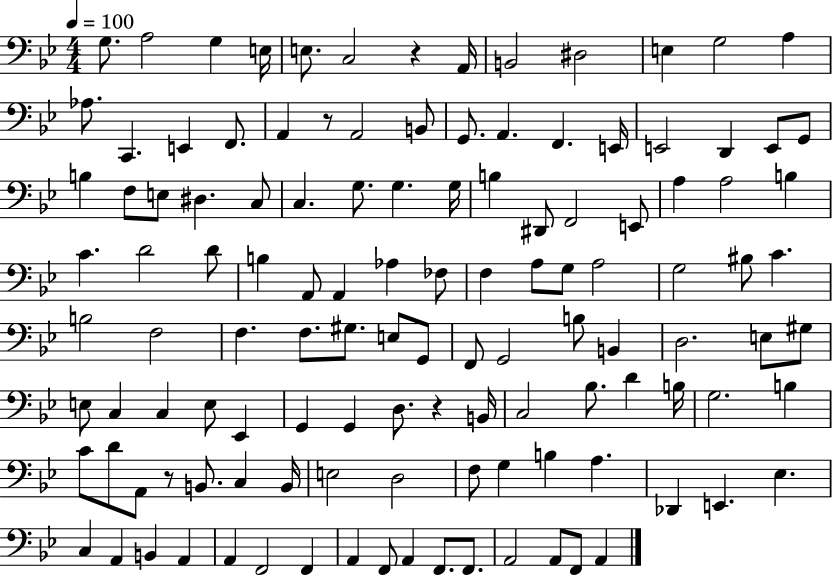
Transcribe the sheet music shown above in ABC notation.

X:1
T:
M:4/4
L:1/8
Q:1/4=100
K:Bb clef=bass
G,3/2 A,4 G,2 =E,/2 | =E,3/2 C,4 z2 A,,/2 | =B,,4 ^D,4 | =E,2 G,4 A,2 |
_A,3/2 C,,3 =E,,2 F,,3/2 | A,,2 z A,,4 =B,, | G,,3/2 A,,3 F,,3 =E,,/2 | =E,,4 D,,2 =E,, G,, |
=B,2 F, =E, ^D,3 C, | C,3 G,3/2 G,3 G,/2 | =B,2 ^D,, F,,4 =E,, | A,2 A,4 =B,2 |
C3 D4 D | =B,2 A,, A,,2 _A,2 _F, | F,2 A, G, A,4 | G,4 ^B, C3 |
=B,4 F,4 | F,3 F,3/2 ^G,3/2 =E, =G,, | F,, G,,4 =B, =B,,2 | D,6 =E, ^G, |
=E, C,2 C,2 =E, _E,,2 | G,,2 G,,2 D,3/2 z2 =B,,/2 | C,4 B,3/2 D2 =B,/2 | G,6 =B,2 |
C D A,, z =B,,3/2 C,2 =B,,/2 | =E,4 D,4 | F, G,2 =B,2 A,3 | _D,,2 =E,,3 _E,3 |
C,2 A,,2 =B,,2 A,,2 | A,,2 F,,4 F,,2 | A,,2 F,, A,,2 F,,3/2 F,,3/2 | A,,4 A,, F,, A,,2 |]